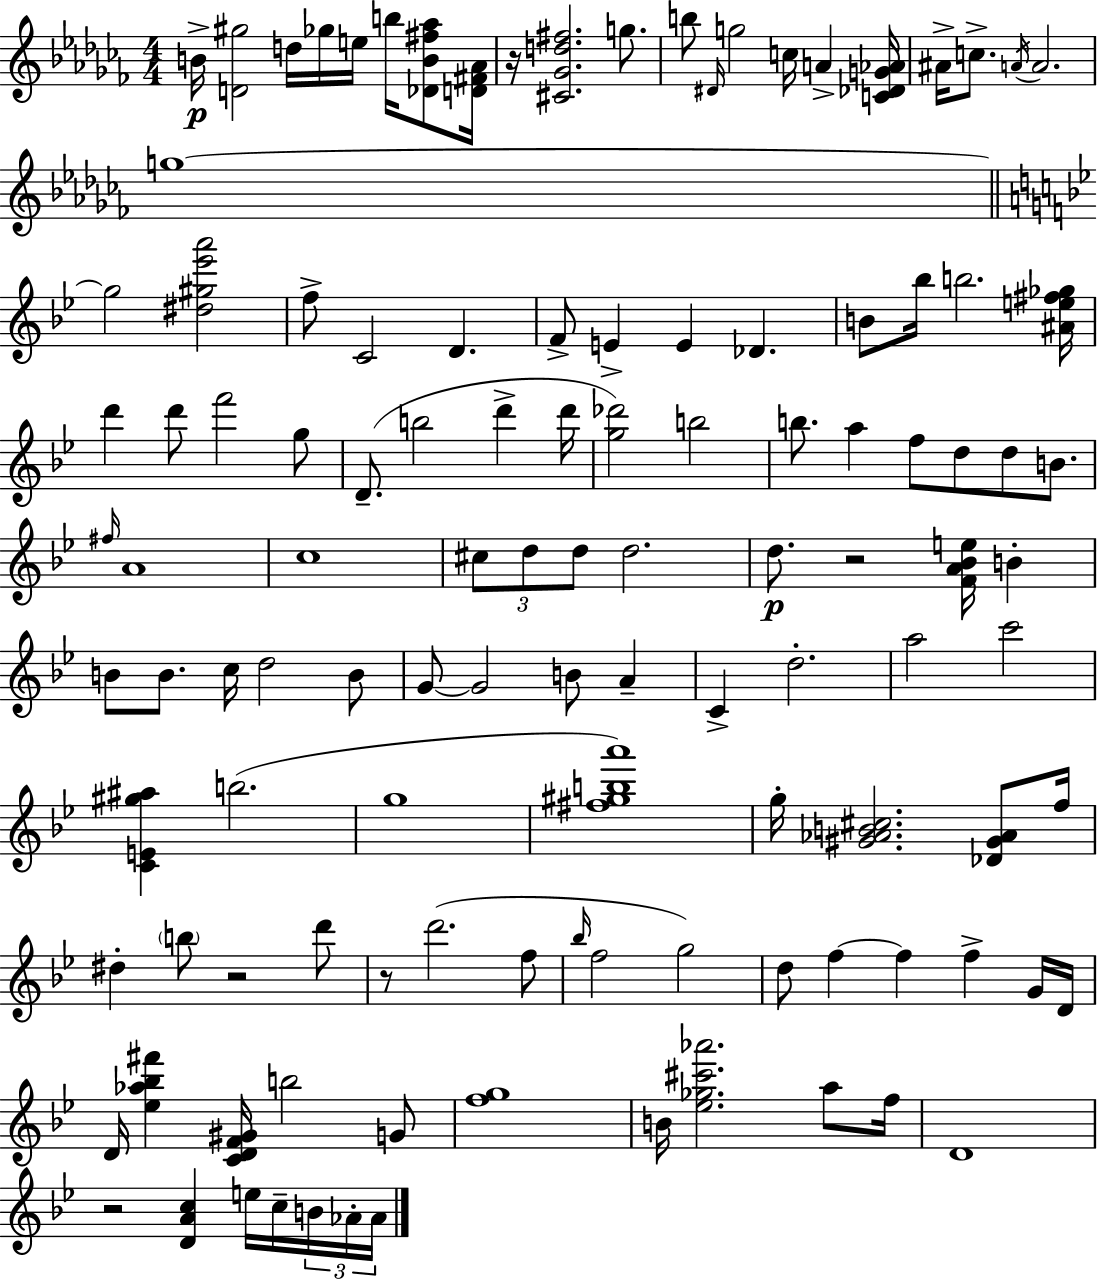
{
  \clef treble
  \numericTimeSignature
  \time 4/4
  \key aes \minor
  b'16->\p <d' gis''>2 d''16 ges''16 e''16 b''16 <des' b' fis'' aes''>8 <d' fis' aes'>16 | r16 <cis' ges' d'' fis''>2. g''8. | b''8 \grace { dis'16 } g''2 c''16 a'4-> <c' des' g' aes'>16 | ais'16-> c''8.-> \acciaccatura { a'16 } a'2. | \break g''1~ | \bar "||" \break \key bes \major g''2 <dis'' gis'' ees''' a'''>2 | f''8-> c'2 d'4. | f'8-> e'4-> e'4 des'4. | b'8 bes''16 b''2. <ais' e'' fis'' ges''>16 | \break d'''4 d'''8 f'''2 g''8 | d'8.--( b''2 d'''4-> d'''16 | <g'' des'''>2) b''2 | b''8. a''4 f''8 d''8 d''8 b'8. | \break \grace { fis''16 } a'1 | c''1 | \tuplet 3/2 { cis''8 d''8 d''8 } d''2. | d''8.\p r2 <f' a' bes' e''>16 b'4-. | \break b'8 b'8. c''16 d''2 b'8 | g'8~ g'2 b'8 a'4-- | c'4-> d''2.-. | a''2 c'''2 | \break <c' e' gis'' ais''>4 b''2.( | g''1 | <fis'' gis'' b'' a'''>1) | g''16-. <gis' aes' b' cis''>2. <des' gis' aes'>8 f''16 | \break dis''4-. \parenthesize b''8 r2 d'''8 | r8 d'''2.( f''8 | \grace { bes''16 } f''2 g''2) | d''8 f''4~ f''4 f''4-> g'16 d'16 | \break d'16 <ees'' aes'' bes'' fis'''>4 <c' d' f' gis'>16 b''2 g'8 | <f'' g''>1 | b'16 <ees'' ges'' cis''' aes'''>2. a''8 f''16 | d'1 | \break r2 <d' a' c''>4 e''16 c''16-- \tuplet 3/2 { b'16 aes'16-. aes'16 } | \bar "|."
}